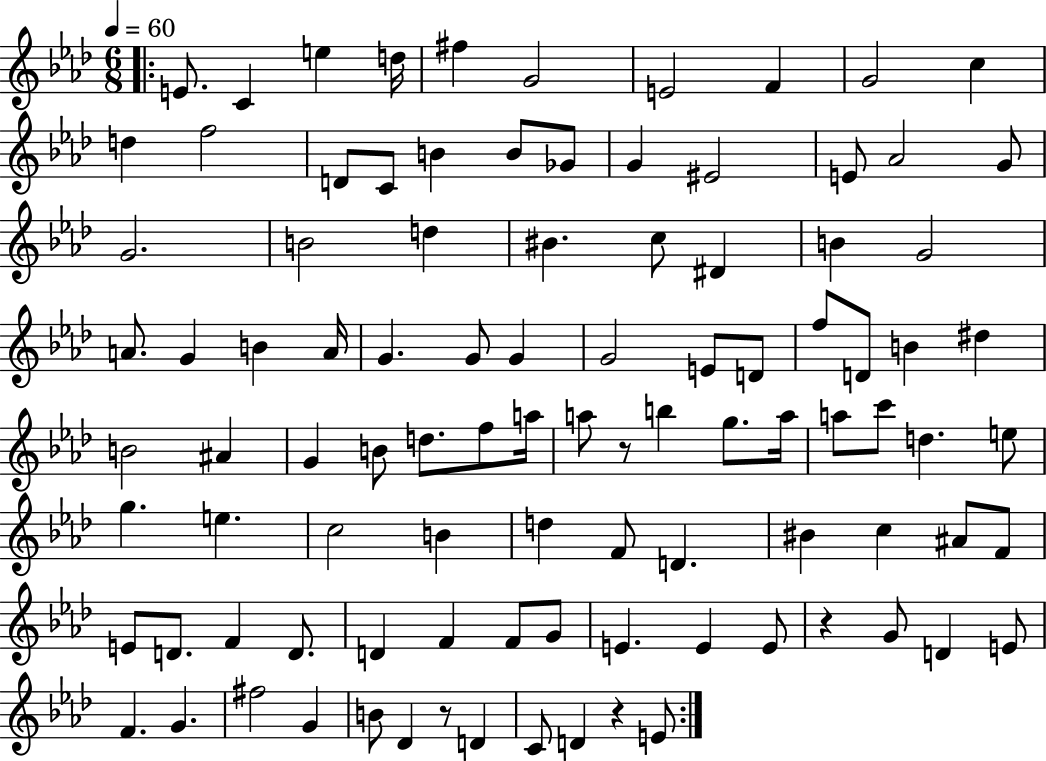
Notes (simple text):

E4/e. C4/q E5/q D5/s F#5/q G4/h E4/h F4/q G4/h C5/q D5/q F5/h D4/e C4/e B4/q B4/e Gb4/e G4/q E#4/h E4/e Ab4/h G4/e G4/h. B4/h D5/q B#4/q. C5/e D#4/q B4/q G4/h A4/e. G4/q B4/q A4/s G4/q. G4/e G4/q G4/h E4/e D4/e F5/e D4/e B4/q D#5/q B4/h A#4/q G4/q B4/e D5/e. F5/e A5/s A5/e R/e B5/q G5/e. A5/s A5/e C6/e D5/q. E5/e G5/q. E5/q. C5/h B4/q D5/q F4/e D4/q. B#4/q C5/q A#4/e F4/e E4/e D4/e. F4/q D4/e. D4/q F4/q F4/e G4/e E4/q. E4/q E4/e R/q G4/e D4/q E4/e F4/q. G4/q. F#5/h G4/q B4/e Db4/q R/e D4/q C4/e D4/q R/q E4/e